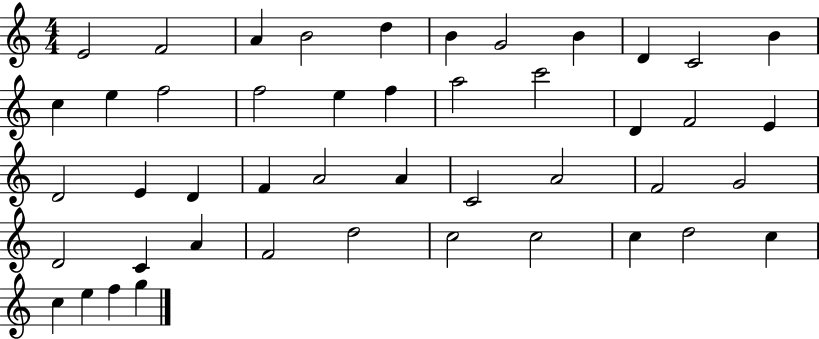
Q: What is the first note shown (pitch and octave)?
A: E4